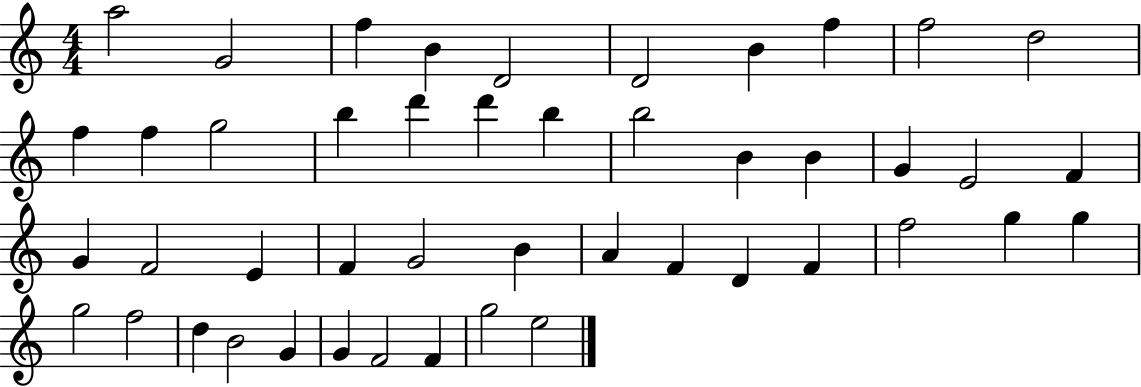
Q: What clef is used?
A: treble